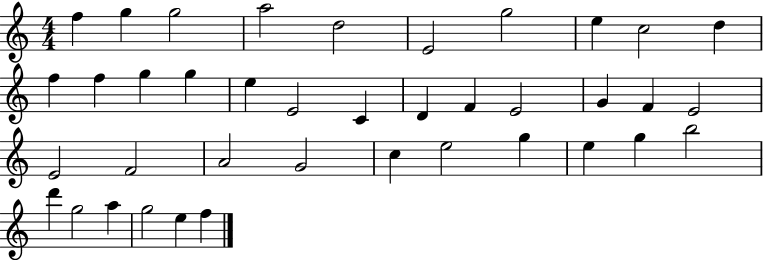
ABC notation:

X:1
T:
M:4/4
L:1/8
K:C
f2 g2 g4 | a4 d4 | E4 g4 | e2 c4 d2 |
f2 f2 g2 g2 | e2 E4 C2 | D2 F2 E4 | G2 F2 E4 |
E4 F4 | A4 G4 | c2 e4 g2 | e2 g2 b4 |
d'2 g4 a2 | g4 e2 f2 |]